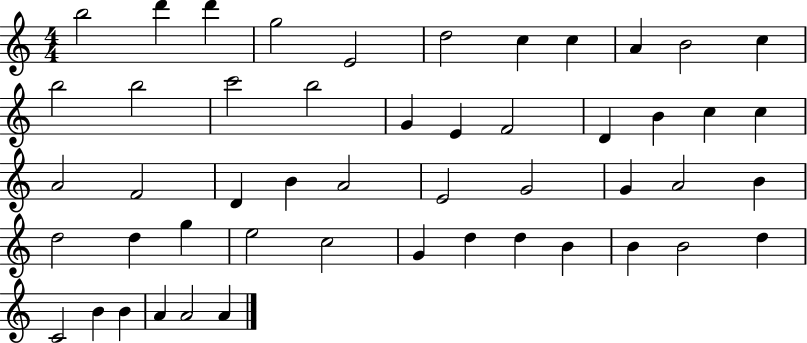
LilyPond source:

{
  \clef treble
  \numericTimeSignature
  \time 4/4
  \key c \major
  b''2 d'''4 d'''4 | g''2 e'2 | d''2 c''4 c''4 | a'4 b'2 c''4 | \break b''2 b''2 | c'''2 b''2 | g'4 e'4 f'2 | d'4 b'4 c''4 c''4 | \break a'2 f'2 | d'4 b'4 a'2 | e'2 g'2 | g'4 a'2 b'4 | \break d''2 d''4 g''4 | e''2 c''2 | g'4 d''4 d''4 b'4 | b'4 b'2 d''4 | \break c'2 b'4 b'4 | a'4 a'2 a'4 | \bar "|."
}